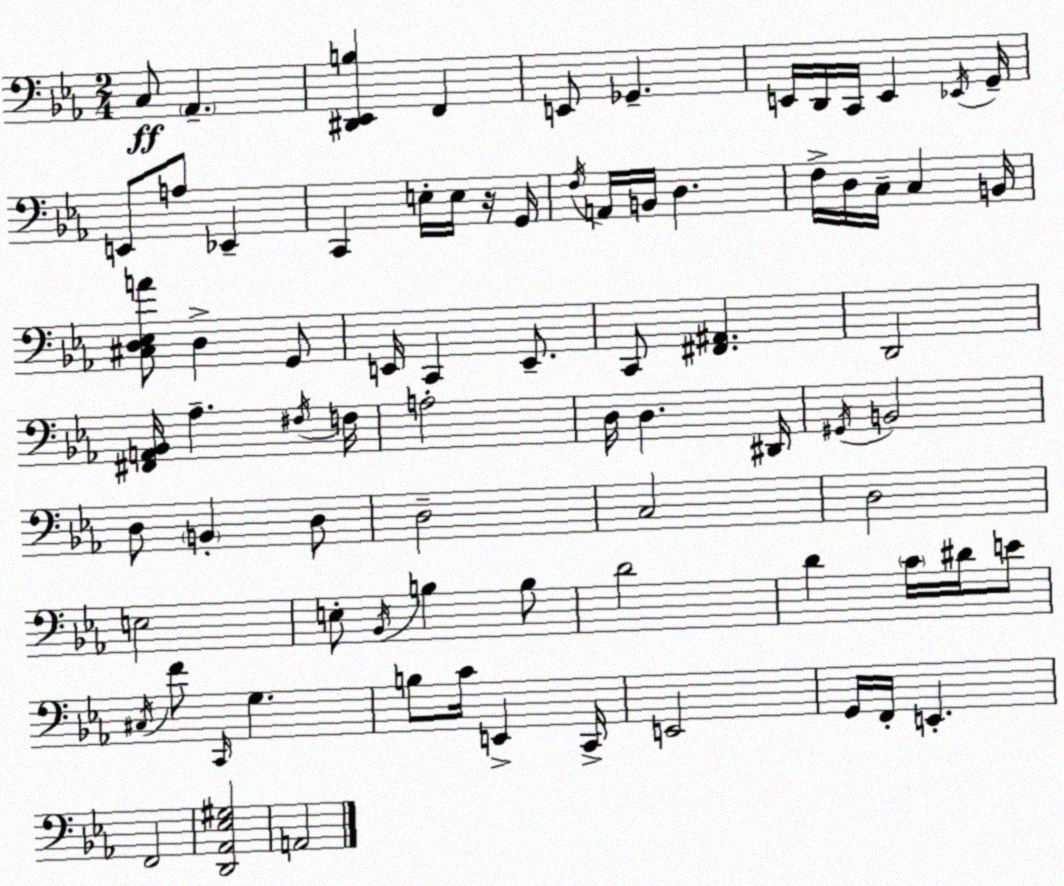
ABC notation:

X:1
T:
M:2/4
L:1/8
K:Eb clef=bass
!ff!C, !tenuto!A,,3 | [^D,,E,,=B,]2 F,,2 | =E,, !tenuto!_G,,3 | =E,,/2 D,,/2 C,,/2 =E,,2 {/_E,,/2} !tenuto!G,,/2 |
=E,, =A, !tenuto!_E,,2 | C,,2 .=E,/2 =E,/2 z/2 G,,/2 | {/F,/2} =A,,/2 =B,,/2 D,3 | !accent!F,/2 D,/2 !tenuto!C,/2 C,2 =B,,/2 |
[^C,D,E,=A] !accent!D,2 G,, | =E,,/2 C,,2 !tenuto!=E,,3/2 | C,, [^F,,^A,,]3 | D,,4 |
[^F,,=A,,B,,]/2 !tenuto!_A,3 {/^F,/2} =F,/2 | .=A,4 | D,/2 D,3 ^D,,/2 | {/^G,,/2} =B,,4 |
D, .=B,,2 D, | !tenuto!D,4 | C,4 | D,4 |
=E,4 | .=E, {/B,,/2} =B,2 =B, | D4 | D2 C/2 ^D/2 =E |
{/^C,/2} F {=C,,/2} G,3 | =B, C/2 !accent!=E,,2 !accent!C,,/2 | =E,,4 | G,,/2 .F,,/2 .=E,,3 |
F,,4 | [D,,A,,E,^G,]4 | =A,,4 |]